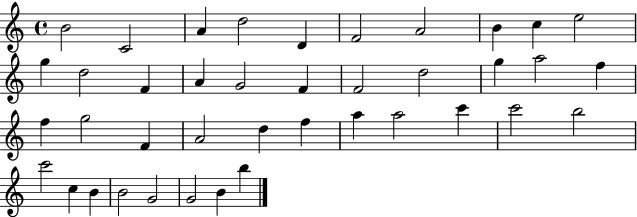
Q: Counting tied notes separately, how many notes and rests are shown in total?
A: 40